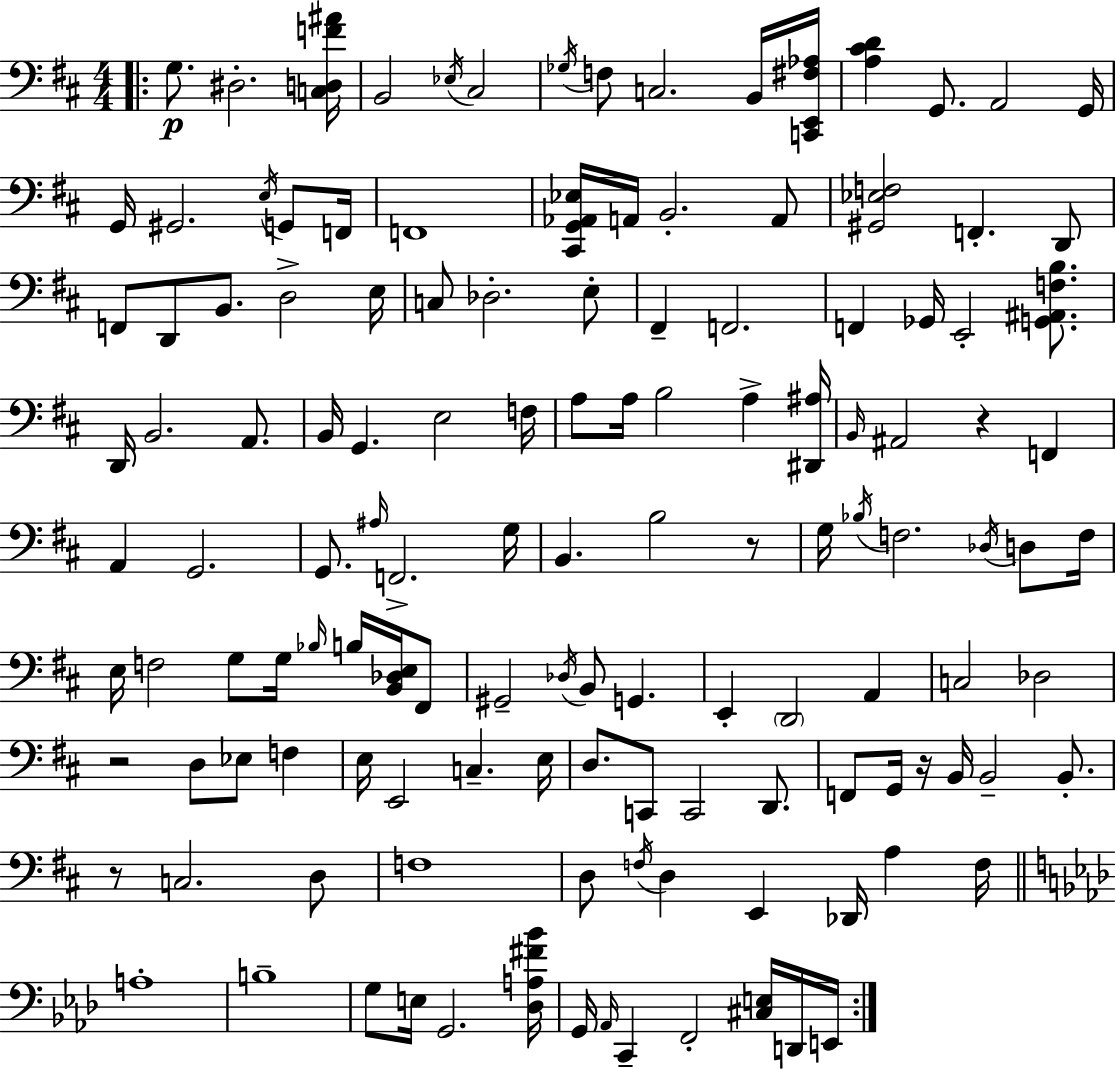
X:1
T:
M:4/4
L:1/8
K:D clef=bass
|: !p!G,3/2 .^D,6 [=C,=D,=F^A]/2 | B,,4 {/_E,/2} C,4 | {/_G,/2} =F, =C,6 B,,/2 [=C,,E,,^F,_A,]/2 | [A,CD]2 G,,3/2 A,,4 G,,/2 |
G,,/2 ^G,,6 {/E,/2} =G,, =F,,/2 | =F,,8 | [C,,G,,_A,,_E,]/2 =A,,/2 .B,,6 =A,, | [^G,,_E,=F,]4 .=F,,3 D,, |
=F,, D,, B,,3/2 !accent!D,4 E,/2 | =C, ._D,6 .E, | !tenuto!F,,2 =F,,6 | =F,,2 _G,,/2 .E,,4 [=G,,^A,,=F,B,]3/2 |
D,,/2 B,,6 A,,3/2 | B,,/2 G,,3 E,4 =F,/2 | A, A,/2 B,4 !accent!A,2 [^D,,^A,]/2 | {B,,/2} ^A,,4 z2 =F,,2 |
A,,2 G,,6 | G,,3/2 {^A,/2} !accent!=F,,6 G,/2 | B,,3 B,4 z | G,/2 {/_B,/2} =F,6 {/_D,/2} =D, =F,/2 |
E,/2 =F,4 G, G,/2 {_B,/2} =B,/2 [=B,,_D,E,]/2 ^F,, | !tenuto!^G,,4 {/_D,/2} B,, =G,,3 | .E,,2 D,,4 A,,2 | =C,4 _D,4 |
z4 D, _E, =F,2 | E,/2 E,,4 !tenuto!=C,3 E,/2 | D,3/2 =C,, =C,,4 D,,3/2 | =F,, G,,/2 z/2 B,,/2 !tenuto!B,,4 .B,,3/2 |
z =C,6 D, | =F,8 | D, {/=F,/2} D,2 E,,2 _D,,/2 A,2 =F,/2 ||
K:Ab clef=bass
.=A,8 | !tenuto!=B,8 | G, =E,/2 G,,6 [D,=A,^FB]/2 | G,,/2 {A,,/2} !tenuto!C,,2 .F,,4 [^C,=E,]/2 =D,,/2 =E,,/2 :|